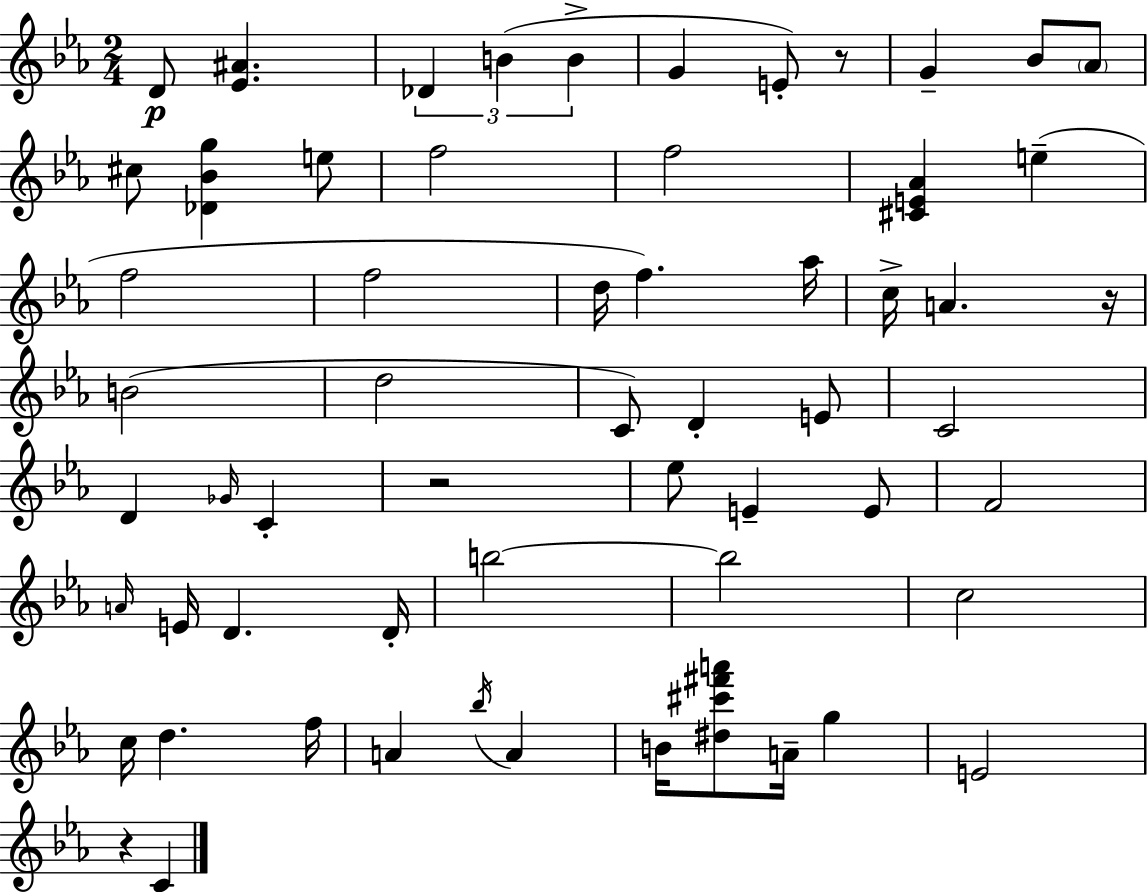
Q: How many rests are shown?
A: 4